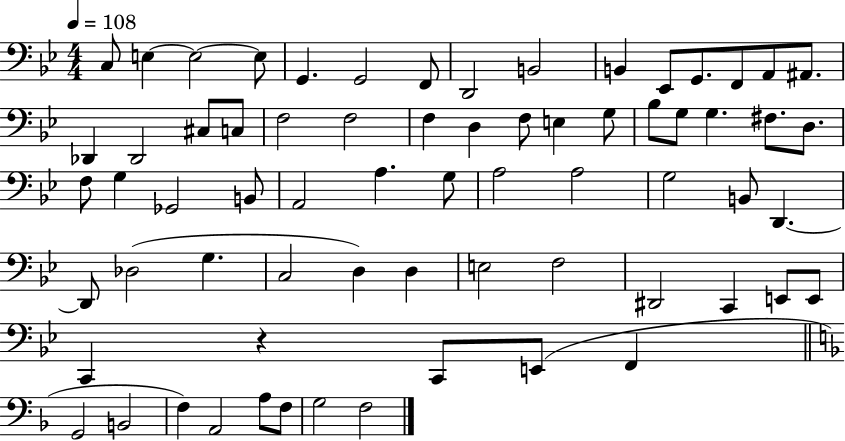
X:1
T:
M:4/4
L:1/8
Q:1/4=108
K:Bb clef=bass
C, =E,2- =E,4- =E, | G,,3 G,,4 F,, | D,,4 =B,,4 | =B,,2 E,, G,,3/2 F,, A,, ^A,,3/2 |
_D,,2 _D,,4 ^C, =C, | F,4 F,4 | F,2 D,2 F, =E,2 G, | B, G, G,3 ^F,3/2 D,3/2 |
F, G,2 _G,,4 =B,, | A,,4 A,3 G, | A,4 A,4 | G,4 =B,, D,,3- |
D,, (_D,4 G,3 | C,4 D,2) D,2 | =E,4 F,4 | ^D,,4 C,,2 =E,, =E,, |
C,,2 z2 C,, (=E,, F,,2 ||
K:F clef=bass
G,,4 =B,,4 | F,2) A,,4 A, F, | G,4 F,4 |]